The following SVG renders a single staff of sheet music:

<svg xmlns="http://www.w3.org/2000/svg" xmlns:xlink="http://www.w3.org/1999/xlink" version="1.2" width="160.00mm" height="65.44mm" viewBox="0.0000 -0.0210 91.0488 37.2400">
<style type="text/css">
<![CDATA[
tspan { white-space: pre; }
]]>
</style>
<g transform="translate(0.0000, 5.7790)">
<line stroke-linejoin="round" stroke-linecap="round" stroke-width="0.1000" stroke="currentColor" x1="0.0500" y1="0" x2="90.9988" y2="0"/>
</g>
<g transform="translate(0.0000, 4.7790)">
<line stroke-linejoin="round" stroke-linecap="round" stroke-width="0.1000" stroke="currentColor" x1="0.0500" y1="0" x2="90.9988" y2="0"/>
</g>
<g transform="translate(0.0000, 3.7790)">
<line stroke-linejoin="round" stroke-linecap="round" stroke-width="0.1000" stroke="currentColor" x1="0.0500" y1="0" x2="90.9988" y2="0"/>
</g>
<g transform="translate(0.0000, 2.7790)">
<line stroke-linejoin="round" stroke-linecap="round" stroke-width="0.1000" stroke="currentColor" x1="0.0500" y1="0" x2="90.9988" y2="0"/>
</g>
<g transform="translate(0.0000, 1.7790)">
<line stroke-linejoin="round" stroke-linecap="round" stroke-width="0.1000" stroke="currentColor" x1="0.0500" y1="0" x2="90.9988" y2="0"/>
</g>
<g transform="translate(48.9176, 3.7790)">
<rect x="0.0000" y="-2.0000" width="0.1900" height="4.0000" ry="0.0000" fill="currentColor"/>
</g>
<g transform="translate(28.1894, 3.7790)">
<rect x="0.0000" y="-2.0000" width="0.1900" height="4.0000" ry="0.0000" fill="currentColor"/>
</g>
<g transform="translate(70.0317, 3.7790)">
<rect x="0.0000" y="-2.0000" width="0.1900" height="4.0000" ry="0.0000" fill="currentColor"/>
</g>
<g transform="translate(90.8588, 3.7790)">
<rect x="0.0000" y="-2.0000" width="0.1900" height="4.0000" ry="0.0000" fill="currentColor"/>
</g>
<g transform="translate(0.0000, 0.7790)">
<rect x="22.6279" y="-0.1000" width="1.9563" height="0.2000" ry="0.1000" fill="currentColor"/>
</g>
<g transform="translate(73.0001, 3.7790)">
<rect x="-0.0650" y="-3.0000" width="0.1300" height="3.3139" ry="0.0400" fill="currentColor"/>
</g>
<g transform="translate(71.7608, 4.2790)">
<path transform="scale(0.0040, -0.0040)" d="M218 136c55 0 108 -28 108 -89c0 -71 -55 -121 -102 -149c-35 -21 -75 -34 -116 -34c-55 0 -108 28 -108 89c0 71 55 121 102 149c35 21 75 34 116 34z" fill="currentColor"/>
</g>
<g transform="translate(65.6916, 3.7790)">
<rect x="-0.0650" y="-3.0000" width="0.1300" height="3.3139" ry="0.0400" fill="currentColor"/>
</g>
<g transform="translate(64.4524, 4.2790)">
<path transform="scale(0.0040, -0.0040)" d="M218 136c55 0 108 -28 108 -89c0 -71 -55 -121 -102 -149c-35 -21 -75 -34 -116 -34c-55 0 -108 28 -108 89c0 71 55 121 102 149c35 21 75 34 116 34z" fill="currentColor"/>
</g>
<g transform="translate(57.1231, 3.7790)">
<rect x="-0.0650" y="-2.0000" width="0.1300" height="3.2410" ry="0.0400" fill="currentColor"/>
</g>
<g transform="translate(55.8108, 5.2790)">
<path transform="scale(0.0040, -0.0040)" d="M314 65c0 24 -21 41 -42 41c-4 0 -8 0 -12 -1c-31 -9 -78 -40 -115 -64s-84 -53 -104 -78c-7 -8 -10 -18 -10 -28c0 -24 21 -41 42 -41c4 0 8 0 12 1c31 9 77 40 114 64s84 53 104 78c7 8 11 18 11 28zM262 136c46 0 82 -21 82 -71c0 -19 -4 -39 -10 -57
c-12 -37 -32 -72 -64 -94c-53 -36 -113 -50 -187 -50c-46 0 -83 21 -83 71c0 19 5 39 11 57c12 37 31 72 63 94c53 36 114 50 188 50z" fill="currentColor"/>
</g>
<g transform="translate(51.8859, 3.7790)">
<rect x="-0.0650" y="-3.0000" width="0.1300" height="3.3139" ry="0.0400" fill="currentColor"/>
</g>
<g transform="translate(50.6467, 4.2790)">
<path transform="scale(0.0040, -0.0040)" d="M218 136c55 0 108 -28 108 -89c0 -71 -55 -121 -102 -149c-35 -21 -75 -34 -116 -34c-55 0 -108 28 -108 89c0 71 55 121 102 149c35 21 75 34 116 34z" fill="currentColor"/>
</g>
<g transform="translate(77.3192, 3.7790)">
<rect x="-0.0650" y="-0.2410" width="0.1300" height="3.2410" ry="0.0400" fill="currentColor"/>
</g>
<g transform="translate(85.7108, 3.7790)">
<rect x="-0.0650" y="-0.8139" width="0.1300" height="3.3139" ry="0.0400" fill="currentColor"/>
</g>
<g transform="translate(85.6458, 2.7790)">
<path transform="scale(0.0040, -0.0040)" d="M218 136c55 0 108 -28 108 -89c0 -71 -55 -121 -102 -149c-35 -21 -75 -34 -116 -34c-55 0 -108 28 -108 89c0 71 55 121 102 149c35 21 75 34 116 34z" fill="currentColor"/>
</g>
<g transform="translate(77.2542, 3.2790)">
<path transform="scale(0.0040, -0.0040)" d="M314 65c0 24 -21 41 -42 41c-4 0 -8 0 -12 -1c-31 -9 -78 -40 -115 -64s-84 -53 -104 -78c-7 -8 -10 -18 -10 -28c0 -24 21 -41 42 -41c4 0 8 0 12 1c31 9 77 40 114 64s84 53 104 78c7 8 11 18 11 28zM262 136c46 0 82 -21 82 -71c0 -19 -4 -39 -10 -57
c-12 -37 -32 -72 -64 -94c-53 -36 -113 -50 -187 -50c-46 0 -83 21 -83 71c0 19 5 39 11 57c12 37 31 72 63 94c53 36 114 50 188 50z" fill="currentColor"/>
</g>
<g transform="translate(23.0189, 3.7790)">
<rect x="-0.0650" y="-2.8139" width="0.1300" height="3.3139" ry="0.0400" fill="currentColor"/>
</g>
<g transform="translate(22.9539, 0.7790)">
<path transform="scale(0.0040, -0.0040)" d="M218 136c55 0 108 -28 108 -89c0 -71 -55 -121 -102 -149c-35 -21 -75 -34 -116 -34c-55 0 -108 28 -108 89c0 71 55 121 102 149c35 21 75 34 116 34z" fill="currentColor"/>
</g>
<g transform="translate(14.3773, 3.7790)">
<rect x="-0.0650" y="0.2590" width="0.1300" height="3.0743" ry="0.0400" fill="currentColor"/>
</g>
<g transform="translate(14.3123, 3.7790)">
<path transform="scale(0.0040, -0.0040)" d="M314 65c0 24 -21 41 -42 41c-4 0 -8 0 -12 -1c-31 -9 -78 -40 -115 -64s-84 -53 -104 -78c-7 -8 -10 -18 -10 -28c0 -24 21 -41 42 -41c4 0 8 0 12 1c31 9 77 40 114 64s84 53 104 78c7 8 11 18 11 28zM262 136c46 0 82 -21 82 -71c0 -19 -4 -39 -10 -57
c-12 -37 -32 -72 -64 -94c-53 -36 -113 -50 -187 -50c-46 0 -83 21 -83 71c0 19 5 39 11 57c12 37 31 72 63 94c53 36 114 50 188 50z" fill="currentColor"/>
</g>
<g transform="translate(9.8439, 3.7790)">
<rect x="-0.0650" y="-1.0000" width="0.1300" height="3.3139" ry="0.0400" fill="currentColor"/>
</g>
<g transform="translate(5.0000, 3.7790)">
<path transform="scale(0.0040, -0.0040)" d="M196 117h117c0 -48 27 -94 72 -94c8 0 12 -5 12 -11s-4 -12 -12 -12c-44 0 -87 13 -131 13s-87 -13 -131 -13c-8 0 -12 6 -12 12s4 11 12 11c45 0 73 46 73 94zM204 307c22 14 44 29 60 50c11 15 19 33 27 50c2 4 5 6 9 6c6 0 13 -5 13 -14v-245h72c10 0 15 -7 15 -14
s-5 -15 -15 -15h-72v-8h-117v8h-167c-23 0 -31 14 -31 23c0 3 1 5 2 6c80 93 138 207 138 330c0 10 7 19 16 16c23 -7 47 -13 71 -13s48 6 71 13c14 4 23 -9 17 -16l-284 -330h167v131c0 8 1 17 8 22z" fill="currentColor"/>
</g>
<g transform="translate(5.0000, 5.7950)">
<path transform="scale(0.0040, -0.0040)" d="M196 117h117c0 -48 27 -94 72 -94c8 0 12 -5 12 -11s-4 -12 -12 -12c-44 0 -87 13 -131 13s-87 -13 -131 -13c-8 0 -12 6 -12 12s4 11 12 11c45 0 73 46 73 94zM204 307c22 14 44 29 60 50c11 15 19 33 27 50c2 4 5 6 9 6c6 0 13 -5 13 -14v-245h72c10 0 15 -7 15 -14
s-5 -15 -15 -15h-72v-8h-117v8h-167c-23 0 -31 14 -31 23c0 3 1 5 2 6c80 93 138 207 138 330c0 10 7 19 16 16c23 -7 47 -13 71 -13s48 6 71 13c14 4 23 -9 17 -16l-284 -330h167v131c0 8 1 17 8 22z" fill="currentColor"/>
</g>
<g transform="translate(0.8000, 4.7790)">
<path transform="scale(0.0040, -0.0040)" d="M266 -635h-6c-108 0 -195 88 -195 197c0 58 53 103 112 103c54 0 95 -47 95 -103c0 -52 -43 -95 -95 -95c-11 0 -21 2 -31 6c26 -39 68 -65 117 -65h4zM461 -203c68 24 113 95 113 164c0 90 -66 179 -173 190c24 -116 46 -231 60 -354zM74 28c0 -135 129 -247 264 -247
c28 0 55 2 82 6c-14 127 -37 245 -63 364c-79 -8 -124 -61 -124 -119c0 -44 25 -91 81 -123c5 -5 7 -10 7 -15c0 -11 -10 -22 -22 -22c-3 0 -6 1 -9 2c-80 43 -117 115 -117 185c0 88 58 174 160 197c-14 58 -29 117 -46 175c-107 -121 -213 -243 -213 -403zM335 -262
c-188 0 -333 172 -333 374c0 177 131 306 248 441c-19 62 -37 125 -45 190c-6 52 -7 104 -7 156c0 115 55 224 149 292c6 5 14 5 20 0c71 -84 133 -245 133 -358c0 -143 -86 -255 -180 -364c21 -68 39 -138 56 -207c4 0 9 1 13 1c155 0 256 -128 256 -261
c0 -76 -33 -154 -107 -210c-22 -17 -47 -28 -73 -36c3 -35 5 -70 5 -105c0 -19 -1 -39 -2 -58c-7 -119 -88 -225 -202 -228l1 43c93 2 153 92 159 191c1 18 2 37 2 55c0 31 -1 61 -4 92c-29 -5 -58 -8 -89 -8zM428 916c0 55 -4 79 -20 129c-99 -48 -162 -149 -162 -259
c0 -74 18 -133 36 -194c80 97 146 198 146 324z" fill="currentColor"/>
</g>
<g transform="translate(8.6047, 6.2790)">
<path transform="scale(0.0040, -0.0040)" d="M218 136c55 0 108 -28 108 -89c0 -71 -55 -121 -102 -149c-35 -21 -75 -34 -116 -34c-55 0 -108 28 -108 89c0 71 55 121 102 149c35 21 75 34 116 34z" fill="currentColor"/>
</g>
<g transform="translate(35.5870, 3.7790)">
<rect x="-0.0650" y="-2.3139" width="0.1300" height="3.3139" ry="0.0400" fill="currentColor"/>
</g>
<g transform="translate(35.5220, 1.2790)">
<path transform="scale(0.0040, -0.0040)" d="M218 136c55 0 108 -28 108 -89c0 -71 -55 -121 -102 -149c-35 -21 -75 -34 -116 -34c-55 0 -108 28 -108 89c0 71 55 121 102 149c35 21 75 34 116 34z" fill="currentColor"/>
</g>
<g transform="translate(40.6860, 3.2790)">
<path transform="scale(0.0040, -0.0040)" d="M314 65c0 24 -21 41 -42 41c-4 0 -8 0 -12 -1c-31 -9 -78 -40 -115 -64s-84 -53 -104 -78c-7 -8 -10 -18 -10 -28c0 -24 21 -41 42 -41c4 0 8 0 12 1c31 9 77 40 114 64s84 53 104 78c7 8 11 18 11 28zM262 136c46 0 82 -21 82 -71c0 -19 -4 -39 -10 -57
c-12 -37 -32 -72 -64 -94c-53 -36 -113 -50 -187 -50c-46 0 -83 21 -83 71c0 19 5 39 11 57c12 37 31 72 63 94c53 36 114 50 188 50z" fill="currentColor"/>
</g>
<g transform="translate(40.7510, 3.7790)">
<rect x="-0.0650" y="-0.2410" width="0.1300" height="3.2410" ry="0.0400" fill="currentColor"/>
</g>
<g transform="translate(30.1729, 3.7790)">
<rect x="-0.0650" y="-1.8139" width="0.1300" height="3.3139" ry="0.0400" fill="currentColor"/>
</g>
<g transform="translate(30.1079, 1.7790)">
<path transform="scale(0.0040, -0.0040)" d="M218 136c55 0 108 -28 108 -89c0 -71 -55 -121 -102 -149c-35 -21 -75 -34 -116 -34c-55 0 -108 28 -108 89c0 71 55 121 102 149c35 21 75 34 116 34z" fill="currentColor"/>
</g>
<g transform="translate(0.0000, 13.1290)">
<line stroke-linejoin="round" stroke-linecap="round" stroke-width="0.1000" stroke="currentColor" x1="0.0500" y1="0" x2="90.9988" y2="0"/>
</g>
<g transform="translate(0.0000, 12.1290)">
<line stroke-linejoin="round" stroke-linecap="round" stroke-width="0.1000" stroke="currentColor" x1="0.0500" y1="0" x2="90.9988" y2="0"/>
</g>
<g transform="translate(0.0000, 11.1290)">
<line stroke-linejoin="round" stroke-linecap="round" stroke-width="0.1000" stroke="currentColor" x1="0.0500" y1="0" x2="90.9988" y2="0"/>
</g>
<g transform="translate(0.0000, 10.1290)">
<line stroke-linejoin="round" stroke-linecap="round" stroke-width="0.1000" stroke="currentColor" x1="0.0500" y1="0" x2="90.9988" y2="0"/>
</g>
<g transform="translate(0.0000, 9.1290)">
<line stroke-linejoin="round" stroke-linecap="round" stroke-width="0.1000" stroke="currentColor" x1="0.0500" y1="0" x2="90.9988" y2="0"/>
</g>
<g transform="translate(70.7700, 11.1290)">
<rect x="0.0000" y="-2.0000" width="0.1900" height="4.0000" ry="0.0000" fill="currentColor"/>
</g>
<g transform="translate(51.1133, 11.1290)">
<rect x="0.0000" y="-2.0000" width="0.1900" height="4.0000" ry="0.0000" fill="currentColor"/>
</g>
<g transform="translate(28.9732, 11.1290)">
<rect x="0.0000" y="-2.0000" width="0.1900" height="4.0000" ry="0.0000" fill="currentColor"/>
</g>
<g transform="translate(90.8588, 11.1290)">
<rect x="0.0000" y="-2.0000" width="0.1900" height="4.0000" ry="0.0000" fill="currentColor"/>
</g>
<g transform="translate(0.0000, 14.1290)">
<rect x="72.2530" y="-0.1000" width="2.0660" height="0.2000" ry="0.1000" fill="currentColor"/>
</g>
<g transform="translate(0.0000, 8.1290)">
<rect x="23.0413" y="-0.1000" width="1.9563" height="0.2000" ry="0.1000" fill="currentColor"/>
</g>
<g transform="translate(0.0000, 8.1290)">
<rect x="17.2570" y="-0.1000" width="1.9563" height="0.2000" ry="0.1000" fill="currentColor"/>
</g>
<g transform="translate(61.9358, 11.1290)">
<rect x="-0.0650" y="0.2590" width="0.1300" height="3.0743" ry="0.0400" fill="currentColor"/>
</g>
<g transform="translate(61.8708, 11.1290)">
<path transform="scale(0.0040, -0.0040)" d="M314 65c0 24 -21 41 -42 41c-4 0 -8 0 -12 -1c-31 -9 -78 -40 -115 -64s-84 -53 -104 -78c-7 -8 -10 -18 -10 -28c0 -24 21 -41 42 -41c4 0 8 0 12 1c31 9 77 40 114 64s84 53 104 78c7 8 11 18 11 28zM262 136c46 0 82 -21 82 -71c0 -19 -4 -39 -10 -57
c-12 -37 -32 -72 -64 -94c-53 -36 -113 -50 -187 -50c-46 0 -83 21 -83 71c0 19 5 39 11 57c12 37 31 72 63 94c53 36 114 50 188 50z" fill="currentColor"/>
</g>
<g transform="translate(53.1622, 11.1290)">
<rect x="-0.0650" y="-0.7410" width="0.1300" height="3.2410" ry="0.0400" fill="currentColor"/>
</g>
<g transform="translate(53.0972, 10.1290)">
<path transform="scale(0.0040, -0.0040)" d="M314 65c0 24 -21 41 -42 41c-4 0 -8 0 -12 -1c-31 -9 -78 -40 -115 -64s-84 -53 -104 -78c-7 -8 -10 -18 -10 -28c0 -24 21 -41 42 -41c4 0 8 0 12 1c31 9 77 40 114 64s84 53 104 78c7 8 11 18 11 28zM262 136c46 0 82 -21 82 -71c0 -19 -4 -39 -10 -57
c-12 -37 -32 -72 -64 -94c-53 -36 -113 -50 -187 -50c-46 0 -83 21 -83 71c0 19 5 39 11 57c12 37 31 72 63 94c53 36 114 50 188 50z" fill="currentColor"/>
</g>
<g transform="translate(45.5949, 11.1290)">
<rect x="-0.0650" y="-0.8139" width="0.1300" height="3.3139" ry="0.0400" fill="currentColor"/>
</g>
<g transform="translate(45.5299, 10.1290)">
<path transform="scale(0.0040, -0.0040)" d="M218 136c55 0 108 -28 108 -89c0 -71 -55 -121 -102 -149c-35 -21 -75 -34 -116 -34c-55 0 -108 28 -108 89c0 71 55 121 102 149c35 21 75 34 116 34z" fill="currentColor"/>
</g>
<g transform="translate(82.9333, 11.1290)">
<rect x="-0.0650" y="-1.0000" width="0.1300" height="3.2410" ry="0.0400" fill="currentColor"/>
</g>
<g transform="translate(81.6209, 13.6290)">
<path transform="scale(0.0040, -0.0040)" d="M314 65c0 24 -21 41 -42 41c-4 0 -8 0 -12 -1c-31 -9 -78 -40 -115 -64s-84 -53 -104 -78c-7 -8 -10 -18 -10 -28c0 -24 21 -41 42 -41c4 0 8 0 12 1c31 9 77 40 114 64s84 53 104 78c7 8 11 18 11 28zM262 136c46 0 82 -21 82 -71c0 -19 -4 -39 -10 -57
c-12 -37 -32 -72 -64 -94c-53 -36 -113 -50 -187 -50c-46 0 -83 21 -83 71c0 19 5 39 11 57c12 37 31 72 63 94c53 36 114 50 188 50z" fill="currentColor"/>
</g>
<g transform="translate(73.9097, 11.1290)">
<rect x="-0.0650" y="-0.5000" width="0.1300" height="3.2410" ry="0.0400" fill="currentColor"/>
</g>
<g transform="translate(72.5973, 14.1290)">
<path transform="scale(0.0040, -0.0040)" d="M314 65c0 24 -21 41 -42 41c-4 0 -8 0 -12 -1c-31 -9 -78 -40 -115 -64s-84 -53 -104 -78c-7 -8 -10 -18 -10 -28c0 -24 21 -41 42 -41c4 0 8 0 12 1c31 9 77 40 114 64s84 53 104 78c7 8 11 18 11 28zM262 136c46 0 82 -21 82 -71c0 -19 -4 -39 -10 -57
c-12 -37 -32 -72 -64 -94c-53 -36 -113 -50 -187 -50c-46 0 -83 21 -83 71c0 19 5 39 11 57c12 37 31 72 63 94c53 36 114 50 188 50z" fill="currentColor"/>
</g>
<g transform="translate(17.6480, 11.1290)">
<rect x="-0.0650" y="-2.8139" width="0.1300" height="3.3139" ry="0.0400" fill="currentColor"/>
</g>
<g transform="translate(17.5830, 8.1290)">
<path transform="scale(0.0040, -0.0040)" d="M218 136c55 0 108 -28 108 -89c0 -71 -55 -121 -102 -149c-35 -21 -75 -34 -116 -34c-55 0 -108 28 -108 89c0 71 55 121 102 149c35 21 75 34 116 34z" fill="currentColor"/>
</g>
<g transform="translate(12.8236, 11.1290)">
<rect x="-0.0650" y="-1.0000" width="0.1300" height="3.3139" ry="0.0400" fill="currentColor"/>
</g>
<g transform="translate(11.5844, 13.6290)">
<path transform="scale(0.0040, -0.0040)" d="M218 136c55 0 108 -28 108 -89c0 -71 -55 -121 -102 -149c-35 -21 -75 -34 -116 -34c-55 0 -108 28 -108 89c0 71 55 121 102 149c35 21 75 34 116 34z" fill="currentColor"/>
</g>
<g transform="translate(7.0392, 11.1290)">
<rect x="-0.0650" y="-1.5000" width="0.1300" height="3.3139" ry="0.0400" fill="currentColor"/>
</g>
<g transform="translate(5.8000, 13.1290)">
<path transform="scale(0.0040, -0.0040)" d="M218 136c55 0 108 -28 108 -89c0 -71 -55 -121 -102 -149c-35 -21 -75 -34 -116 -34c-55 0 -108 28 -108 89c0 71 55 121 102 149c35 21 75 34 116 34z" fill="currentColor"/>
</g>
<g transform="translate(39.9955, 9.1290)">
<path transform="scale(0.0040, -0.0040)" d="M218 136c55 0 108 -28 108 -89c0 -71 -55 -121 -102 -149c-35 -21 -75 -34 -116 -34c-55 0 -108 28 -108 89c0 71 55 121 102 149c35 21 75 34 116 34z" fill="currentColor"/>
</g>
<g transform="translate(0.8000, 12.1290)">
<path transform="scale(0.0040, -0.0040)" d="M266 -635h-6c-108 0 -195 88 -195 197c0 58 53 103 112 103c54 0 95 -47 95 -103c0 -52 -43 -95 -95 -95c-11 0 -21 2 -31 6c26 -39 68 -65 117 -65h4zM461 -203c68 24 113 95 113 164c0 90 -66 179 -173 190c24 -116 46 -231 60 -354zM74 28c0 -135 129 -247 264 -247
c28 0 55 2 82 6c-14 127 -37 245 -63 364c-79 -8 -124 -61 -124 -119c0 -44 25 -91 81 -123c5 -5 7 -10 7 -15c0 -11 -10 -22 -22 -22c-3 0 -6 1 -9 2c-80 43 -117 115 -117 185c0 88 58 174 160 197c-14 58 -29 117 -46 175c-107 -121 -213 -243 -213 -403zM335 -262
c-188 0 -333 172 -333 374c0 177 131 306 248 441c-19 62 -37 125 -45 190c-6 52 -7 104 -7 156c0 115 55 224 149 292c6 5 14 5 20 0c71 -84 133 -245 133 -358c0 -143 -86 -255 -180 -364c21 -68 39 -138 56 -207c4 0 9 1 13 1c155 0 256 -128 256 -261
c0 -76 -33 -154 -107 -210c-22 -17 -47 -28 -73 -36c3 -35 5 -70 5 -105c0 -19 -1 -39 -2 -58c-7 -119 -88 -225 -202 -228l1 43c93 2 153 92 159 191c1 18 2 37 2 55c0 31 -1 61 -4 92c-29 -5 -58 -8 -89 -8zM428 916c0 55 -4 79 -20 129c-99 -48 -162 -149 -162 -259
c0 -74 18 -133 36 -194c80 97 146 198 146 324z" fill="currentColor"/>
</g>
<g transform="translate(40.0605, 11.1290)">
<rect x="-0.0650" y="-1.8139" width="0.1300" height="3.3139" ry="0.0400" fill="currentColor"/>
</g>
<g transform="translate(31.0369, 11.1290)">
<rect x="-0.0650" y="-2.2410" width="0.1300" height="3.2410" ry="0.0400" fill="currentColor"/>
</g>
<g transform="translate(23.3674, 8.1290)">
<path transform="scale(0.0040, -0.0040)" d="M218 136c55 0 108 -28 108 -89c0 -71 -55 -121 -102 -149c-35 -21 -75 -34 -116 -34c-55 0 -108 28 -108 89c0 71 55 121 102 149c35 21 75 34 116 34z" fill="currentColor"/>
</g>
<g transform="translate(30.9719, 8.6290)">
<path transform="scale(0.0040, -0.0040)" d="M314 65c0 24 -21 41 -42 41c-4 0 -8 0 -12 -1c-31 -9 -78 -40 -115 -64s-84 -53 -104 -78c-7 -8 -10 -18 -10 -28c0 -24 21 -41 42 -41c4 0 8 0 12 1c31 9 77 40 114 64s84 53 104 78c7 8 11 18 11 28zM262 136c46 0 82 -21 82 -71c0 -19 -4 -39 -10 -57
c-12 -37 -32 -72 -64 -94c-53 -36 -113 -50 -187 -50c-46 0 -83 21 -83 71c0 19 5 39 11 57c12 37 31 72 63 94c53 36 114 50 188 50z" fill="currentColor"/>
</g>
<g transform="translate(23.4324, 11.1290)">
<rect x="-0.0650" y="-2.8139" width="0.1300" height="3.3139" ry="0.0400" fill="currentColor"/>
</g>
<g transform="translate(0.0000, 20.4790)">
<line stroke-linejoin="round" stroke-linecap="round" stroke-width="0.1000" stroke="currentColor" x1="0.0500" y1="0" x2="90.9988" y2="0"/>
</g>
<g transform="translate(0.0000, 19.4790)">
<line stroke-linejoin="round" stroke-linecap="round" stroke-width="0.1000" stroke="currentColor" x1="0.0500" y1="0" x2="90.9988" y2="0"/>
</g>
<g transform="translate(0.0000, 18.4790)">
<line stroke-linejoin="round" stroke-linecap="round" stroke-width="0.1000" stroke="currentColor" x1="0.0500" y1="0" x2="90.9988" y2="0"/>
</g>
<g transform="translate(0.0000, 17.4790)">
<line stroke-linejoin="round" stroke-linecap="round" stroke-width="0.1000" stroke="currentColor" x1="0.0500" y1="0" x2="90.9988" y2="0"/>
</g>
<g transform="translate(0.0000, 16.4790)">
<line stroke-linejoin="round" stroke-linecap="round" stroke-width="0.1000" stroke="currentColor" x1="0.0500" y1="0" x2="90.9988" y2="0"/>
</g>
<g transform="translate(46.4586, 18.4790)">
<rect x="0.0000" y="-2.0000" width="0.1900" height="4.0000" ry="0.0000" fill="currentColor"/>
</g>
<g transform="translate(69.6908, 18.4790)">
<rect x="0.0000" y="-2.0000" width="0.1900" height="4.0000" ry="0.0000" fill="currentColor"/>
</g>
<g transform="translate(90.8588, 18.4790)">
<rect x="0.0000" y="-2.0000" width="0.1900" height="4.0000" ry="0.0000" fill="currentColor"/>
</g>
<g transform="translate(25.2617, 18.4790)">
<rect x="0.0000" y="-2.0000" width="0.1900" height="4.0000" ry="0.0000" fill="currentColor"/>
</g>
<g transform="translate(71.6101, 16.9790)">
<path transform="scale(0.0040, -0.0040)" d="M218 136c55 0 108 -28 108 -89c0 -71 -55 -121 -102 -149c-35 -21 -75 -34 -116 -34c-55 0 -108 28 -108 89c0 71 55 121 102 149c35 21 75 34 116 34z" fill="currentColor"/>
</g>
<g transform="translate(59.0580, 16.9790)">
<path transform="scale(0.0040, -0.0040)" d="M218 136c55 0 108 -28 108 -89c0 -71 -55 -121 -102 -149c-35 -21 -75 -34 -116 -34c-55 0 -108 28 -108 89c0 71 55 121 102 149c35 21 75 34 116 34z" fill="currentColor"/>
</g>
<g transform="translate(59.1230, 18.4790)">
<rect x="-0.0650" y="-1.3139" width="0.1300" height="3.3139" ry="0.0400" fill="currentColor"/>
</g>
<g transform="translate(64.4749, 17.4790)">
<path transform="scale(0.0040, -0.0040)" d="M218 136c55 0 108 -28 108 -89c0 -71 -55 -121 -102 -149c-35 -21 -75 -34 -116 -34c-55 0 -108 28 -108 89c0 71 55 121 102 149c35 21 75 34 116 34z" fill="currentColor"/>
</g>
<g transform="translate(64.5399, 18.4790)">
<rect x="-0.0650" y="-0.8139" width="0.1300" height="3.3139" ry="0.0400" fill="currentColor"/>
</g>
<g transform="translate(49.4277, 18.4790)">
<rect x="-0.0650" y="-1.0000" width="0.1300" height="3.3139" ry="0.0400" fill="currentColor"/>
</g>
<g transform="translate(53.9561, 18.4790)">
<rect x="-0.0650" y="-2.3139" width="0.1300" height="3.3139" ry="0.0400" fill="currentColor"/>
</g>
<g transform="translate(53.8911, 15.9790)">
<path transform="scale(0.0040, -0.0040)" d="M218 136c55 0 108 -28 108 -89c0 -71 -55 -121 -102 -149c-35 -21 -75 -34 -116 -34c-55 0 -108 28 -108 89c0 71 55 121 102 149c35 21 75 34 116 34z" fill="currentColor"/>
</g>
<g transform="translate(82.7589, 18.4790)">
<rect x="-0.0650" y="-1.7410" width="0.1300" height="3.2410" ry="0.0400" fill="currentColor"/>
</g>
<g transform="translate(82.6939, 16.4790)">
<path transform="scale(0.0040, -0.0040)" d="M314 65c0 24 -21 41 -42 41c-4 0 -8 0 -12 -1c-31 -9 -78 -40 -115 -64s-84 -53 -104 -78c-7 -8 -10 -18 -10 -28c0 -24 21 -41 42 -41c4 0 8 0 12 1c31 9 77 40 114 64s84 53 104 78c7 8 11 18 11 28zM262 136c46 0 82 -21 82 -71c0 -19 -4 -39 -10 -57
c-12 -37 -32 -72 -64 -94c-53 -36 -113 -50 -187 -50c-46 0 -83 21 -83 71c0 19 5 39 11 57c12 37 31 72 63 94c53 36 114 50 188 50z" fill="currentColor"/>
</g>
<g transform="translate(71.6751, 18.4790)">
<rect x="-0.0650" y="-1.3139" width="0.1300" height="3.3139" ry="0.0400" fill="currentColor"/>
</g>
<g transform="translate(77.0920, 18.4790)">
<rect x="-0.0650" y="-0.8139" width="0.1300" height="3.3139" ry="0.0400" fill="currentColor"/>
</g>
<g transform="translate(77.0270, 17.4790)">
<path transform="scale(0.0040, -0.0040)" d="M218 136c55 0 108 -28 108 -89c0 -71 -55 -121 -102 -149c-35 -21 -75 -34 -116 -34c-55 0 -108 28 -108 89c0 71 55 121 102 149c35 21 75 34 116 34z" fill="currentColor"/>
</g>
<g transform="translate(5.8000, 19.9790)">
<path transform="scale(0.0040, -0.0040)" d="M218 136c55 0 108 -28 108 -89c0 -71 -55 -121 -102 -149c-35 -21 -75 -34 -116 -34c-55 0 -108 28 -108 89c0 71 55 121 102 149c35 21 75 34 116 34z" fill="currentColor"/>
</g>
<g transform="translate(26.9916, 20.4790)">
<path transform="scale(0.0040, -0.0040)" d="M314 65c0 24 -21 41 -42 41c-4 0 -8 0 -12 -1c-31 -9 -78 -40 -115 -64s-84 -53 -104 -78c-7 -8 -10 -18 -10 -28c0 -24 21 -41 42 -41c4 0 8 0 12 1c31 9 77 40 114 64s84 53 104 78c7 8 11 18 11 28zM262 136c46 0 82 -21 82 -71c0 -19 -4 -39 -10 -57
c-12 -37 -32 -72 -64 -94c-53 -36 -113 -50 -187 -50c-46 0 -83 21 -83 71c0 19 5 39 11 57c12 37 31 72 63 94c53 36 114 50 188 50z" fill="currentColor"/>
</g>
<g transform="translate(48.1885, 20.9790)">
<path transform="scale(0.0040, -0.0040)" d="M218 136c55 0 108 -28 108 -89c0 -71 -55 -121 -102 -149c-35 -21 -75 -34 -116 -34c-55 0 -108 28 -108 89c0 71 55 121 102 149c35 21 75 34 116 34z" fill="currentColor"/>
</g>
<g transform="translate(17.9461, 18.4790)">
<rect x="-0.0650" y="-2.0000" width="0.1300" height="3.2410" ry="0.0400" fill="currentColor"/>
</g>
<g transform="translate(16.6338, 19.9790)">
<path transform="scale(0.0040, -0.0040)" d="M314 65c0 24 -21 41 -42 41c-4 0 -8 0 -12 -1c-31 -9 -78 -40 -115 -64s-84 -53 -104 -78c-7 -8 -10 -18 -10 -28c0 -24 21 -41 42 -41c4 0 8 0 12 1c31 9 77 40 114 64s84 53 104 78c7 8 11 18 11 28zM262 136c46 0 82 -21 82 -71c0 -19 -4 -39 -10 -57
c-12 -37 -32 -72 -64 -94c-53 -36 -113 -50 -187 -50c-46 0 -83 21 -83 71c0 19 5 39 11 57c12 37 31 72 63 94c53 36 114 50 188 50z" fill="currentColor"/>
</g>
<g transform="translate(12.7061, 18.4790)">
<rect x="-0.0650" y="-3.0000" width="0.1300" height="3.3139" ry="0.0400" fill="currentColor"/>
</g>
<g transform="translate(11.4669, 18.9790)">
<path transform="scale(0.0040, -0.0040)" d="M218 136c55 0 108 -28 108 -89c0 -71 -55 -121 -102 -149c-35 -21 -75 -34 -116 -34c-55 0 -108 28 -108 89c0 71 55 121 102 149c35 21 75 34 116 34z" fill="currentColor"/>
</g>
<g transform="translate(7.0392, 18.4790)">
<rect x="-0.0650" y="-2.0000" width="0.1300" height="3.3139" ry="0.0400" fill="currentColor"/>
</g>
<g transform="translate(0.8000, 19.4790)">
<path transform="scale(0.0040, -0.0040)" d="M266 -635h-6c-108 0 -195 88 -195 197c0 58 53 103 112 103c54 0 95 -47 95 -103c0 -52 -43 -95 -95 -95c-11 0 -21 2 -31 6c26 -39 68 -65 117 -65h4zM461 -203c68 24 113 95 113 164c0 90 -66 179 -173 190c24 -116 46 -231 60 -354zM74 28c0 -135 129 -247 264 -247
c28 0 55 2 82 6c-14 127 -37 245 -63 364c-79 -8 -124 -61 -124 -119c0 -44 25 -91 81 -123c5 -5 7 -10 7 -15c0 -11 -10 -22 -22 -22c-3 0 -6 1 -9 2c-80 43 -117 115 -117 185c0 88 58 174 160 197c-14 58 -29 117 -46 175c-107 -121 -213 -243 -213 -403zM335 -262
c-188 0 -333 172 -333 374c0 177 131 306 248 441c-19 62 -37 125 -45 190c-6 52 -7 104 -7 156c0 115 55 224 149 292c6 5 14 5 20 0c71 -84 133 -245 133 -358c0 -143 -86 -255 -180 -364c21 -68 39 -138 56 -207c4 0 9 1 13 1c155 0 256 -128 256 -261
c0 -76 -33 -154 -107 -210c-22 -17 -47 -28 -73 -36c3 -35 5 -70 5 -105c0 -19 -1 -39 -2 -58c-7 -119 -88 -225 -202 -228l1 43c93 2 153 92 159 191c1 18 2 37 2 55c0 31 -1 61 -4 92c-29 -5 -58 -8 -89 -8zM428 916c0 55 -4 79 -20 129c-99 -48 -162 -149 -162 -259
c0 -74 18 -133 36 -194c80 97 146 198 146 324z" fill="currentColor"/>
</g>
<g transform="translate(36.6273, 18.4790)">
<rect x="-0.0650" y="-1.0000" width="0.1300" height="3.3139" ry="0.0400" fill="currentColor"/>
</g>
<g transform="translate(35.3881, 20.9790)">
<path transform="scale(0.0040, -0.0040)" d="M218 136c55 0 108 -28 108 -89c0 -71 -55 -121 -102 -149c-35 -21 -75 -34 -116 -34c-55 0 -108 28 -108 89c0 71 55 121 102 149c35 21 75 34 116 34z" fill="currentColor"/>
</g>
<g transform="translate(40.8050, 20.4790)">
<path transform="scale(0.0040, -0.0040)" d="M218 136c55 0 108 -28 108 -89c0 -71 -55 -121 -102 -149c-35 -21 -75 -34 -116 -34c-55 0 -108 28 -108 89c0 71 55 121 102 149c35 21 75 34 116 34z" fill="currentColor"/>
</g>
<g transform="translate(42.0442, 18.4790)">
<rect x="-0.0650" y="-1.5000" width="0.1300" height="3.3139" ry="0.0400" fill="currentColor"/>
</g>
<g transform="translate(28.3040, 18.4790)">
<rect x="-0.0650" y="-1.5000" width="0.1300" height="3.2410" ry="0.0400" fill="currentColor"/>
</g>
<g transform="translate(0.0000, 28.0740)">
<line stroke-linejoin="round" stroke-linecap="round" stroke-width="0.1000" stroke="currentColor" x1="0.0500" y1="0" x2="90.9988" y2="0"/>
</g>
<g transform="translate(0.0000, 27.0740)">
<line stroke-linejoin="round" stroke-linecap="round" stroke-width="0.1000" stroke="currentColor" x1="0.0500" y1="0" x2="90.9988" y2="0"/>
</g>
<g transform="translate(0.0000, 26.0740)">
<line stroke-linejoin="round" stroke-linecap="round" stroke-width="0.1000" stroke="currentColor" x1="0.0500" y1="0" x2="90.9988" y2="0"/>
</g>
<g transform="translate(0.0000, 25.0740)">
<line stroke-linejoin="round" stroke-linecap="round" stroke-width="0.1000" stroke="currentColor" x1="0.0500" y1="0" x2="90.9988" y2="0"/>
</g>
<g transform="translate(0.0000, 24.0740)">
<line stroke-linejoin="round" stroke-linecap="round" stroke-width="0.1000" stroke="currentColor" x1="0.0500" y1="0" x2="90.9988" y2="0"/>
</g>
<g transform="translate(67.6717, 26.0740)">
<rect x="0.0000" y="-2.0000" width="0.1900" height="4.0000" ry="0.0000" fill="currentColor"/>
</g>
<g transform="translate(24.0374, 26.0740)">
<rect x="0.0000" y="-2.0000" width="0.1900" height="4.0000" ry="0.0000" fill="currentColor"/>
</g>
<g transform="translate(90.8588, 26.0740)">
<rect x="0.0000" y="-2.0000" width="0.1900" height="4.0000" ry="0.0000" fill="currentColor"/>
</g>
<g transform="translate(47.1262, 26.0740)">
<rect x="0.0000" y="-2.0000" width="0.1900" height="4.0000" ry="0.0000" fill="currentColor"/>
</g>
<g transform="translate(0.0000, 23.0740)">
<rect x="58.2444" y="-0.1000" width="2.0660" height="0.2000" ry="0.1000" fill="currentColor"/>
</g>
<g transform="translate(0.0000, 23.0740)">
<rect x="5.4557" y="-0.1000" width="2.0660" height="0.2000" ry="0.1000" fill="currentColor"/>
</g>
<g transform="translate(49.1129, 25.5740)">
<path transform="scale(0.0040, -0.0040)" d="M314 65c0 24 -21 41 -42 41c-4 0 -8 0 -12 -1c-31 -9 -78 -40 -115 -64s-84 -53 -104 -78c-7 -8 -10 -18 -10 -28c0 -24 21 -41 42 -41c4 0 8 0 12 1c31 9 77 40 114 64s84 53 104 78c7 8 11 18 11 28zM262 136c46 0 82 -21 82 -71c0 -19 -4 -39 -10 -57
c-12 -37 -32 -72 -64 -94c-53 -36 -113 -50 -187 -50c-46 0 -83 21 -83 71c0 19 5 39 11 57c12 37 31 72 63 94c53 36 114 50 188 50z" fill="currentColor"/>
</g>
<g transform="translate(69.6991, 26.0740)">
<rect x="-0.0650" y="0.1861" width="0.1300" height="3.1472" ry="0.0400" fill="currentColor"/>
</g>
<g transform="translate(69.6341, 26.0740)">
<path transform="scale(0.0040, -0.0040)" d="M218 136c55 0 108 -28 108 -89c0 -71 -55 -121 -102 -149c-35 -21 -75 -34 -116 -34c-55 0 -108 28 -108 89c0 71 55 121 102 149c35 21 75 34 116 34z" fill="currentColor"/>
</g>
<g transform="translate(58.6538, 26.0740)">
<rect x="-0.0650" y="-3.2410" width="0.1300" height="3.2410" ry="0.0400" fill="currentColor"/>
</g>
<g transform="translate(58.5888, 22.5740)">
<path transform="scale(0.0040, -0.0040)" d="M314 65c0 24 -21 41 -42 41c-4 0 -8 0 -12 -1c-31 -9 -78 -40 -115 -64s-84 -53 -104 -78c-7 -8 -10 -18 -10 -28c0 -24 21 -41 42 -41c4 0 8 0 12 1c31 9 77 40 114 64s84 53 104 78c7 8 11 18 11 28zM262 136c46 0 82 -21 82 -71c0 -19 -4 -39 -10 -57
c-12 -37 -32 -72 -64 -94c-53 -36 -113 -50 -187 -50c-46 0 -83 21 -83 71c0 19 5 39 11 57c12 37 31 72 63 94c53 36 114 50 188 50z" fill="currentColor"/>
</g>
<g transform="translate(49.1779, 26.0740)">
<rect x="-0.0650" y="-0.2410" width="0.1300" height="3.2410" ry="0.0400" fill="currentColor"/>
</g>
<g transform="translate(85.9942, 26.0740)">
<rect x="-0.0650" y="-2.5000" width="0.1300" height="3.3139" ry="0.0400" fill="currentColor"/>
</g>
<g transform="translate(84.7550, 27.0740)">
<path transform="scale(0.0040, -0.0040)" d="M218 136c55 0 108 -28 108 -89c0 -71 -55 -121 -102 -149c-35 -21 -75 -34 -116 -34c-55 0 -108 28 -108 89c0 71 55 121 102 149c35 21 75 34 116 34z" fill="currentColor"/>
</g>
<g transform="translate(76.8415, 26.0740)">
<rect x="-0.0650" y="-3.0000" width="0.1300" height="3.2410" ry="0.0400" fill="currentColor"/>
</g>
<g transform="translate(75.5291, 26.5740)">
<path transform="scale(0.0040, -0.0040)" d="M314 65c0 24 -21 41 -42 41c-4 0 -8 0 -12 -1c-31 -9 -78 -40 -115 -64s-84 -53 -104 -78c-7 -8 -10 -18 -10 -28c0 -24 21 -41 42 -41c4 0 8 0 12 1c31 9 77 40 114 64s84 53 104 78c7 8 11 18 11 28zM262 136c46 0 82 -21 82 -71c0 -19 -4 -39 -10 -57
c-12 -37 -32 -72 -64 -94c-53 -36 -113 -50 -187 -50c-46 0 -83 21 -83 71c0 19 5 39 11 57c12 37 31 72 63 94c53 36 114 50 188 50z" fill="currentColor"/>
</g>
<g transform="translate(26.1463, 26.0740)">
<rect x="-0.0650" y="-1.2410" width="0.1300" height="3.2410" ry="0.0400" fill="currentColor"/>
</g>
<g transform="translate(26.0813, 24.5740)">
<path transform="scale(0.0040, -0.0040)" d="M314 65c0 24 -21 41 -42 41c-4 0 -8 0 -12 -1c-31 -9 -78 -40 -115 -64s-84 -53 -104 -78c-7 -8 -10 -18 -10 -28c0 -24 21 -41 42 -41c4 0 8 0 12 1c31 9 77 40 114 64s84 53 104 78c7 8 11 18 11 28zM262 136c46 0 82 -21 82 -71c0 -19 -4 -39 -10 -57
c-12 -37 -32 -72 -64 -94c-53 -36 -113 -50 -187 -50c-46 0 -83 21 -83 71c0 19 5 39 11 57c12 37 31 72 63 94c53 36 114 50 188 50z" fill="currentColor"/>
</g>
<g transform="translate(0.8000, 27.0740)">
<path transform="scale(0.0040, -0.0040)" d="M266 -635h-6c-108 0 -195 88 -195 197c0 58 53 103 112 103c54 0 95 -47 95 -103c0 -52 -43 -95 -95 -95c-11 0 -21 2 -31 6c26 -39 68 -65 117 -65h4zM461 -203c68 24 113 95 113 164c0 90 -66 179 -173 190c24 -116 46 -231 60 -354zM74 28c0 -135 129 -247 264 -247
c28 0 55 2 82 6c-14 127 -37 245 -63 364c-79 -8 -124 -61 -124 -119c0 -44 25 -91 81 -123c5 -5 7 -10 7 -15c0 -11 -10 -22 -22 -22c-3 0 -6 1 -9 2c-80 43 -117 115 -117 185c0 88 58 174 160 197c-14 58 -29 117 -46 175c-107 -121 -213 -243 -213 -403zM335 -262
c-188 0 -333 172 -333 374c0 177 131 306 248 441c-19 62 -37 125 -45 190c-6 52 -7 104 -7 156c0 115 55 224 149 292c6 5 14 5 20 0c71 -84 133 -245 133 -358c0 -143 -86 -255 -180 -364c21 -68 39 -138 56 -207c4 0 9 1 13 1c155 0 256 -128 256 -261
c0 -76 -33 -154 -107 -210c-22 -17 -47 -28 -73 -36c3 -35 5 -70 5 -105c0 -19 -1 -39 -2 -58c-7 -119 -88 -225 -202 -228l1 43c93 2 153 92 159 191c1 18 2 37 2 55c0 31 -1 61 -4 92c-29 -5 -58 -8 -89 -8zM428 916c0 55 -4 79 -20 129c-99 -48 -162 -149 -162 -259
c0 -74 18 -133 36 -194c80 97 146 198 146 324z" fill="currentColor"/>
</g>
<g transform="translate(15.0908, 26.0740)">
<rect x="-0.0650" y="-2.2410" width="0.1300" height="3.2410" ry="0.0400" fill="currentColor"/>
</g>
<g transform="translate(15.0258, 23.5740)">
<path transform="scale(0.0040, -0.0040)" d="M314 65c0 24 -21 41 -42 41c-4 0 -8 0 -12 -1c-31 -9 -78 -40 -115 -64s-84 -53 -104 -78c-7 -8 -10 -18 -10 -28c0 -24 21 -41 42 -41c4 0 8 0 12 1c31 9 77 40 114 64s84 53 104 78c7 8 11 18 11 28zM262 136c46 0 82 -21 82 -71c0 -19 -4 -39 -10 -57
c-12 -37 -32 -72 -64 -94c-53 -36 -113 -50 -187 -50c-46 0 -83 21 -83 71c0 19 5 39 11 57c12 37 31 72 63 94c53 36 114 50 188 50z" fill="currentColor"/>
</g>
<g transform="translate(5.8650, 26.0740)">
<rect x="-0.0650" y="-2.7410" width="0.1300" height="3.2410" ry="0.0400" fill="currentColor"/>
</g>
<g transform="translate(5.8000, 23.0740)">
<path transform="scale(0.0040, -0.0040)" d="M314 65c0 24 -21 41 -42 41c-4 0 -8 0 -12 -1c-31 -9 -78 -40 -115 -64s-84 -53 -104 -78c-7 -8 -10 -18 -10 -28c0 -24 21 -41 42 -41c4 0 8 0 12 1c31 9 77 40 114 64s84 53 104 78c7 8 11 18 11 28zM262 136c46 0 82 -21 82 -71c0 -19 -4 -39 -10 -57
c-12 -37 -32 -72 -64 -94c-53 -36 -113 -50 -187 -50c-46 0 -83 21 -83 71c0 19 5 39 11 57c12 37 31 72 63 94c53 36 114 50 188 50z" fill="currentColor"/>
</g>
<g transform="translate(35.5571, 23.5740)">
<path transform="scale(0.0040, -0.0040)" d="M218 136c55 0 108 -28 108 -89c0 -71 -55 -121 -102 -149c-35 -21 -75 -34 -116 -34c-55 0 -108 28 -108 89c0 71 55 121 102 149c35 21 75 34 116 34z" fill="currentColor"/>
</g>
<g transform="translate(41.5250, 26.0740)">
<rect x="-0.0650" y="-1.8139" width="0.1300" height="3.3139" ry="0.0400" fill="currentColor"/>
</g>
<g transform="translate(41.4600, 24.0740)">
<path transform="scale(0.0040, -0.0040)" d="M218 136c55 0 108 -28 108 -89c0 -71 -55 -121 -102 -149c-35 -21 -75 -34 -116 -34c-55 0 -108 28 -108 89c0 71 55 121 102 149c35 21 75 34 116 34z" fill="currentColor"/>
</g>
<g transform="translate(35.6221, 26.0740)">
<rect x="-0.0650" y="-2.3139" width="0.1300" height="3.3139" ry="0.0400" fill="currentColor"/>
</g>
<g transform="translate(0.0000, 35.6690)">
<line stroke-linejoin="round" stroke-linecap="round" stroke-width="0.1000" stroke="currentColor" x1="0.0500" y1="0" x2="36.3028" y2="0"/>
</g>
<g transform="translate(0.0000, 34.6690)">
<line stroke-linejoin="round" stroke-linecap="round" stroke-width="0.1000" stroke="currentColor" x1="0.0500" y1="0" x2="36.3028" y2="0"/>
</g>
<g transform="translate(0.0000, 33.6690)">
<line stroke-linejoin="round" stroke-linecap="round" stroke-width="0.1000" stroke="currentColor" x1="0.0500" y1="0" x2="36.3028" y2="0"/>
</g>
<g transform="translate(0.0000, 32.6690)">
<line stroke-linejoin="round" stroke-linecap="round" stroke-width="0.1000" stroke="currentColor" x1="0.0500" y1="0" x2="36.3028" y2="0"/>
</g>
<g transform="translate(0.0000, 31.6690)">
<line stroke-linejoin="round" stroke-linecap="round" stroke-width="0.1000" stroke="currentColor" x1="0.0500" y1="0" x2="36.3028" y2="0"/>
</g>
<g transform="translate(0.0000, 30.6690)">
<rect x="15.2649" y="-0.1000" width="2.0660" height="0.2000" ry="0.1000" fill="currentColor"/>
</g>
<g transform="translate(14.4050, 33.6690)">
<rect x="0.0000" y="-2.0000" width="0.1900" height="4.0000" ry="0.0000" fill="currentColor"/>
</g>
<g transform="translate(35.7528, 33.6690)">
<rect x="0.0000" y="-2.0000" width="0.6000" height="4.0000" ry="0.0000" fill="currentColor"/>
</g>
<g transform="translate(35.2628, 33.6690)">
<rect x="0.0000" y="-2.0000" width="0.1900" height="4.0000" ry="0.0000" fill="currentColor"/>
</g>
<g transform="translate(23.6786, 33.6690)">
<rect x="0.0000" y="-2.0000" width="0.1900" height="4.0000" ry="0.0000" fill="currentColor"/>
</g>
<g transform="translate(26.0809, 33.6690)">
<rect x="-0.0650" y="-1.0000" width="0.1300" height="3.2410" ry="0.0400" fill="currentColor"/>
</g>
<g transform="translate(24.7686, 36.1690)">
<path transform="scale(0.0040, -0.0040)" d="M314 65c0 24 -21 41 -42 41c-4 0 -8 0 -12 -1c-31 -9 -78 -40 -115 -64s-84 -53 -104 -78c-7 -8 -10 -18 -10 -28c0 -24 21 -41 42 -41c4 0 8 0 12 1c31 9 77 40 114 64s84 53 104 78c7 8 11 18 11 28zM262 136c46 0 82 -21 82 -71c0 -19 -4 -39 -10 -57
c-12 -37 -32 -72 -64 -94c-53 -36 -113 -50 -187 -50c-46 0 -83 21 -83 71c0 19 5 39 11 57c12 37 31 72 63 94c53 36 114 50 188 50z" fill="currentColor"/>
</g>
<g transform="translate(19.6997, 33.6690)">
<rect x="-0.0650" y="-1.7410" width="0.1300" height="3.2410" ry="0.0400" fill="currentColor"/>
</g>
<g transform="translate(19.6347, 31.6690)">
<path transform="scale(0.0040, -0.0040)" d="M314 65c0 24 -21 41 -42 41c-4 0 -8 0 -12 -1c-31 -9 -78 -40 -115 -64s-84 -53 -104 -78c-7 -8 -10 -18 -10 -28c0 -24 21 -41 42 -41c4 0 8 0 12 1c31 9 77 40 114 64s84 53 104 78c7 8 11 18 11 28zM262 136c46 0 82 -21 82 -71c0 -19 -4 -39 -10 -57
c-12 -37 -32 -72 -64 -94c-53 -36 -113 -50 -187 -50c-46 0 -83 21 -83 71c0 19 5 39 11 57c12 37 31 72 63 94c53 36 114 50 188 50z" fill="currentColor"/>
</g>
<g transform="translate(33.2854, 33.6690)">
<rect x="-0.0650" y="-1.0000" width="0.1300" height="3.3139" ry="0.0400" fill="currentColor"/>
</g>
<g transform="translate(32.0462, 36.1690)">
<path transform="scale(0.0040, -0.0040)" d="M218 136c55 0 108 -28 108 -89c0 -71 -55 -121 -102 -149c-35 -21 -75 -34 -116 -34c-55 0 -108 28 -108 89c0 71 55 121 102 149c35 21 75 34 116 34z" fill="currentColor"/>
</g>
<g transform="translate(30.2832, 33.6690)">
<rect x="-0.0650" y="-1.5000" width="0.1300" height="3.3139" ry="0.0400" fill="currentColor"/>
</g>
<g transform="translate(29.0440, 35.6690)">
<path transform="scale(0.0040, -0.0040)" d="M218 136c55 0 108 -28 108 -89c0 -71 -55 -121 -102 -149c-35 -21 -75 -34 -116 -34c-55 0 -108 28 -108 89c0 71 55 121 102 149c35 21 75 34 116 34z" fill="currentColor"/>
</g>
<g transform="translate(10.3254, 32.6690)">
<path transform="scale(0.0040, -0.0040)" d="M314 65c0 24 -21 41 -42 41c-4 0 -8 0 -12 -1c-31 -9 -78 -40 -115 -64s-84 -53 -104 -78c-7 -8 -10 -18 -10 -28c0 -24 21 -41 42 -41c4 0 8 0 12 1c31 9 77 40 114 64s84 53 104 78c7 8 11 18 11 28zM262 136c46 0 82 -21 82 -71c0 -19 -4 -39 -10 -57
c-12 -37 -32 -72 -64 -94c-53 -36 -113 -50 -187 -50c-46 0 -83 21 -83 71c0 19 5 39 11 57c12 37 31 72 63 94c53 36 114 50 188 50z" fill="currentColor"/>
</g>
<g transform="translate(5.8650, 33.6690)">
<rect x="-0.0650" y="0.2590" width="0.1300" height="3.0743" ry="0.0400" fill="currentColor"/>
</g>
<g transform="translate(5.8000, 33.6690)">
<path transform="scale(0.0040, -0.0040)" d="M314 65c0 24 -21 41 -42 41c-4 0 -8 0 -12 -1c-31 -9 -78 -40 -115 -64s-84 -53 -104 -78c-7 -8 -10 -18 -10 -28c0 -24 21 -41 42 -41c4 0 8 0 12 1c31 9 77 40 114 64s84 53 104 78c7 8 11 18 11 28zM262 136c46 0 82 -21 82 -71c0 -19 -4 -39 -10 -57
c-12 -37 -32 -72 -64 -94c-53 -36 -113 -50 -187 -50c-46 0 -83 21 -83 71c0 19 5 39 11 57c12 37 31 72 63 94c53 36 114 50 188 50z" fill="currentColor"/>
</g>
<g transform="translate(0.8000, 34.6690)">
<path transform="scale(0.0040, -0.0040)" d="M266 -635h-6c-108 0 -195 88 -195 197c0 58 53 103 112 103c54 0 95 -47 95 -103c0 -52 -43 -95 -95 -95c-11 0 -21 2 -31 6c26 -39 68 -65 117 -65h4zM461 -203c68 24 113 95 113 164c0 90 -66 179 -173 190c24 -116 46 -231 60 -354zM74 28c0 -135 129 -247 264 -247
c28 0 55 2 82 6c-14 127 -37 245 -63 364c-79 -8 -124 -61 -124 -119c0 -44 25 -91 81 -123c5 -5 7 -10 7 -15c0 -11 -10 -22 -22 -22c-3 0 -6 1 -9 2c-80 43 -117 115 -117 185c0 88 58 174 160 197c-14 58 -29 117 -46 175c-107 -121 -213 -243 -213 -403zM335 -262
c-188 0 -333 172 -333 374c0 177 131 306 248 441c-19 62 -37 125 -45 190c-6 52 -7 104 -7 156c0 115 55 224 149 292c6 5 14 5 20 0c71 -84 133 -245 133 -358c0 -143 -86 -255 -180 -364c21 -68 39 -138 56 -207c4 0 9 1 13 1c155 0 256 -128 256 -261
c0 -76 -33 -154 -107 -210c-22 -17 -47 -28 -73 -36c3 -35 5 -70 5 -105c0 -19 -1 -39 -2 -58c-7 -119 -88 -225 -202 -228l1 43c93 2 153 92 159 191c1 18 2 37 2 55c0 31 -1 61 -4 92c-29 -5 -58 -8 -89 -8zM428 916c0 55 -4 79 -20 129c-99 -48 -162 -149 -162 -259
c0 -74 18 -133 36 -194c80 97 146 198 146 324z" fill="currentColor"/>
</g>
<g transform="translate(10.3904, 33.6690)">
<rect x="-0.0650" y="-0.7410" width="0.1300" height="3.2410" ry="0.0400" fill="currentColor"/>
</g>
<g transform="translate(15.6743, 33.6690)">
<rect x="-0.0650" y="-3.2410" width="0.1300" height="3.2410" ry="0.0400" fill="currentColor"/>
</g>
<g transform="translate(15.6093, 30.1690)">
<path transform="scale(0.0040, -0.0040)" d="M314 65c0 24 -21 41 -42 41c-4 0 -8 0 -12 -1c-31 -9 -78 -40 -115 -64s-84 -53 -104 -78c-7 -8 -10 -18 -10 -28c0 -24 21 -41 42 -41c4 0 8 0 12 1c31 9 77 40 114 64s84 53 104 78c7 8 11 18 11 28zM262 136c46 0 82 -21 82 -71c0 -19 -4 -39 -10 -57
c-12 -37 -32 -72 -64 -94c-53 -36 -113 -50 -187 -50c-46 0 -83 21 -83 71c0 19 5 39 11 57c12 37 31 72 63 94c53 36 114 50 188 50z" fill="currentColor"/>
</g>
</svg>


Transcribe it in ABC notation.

X:1
T:
M:4/4
L:1/8
K:C
D2 B4 a2 | f2 g2 c4 | A2 F4 A2 | A2 c4 d2 |
E2 D2 a2 a2 | g4 f2 d2 | d4 B4 | C4 D4 |
F2 A2 F4 | E4 D2 E2 | D2 g2 e2 d2 | e2 d2 f4 |
a4 g4 | e4 g2 f2 | c4 b4 | B2 A4 G2 |
B4 d4 | b4 f4 | D4 E2 D2 |]